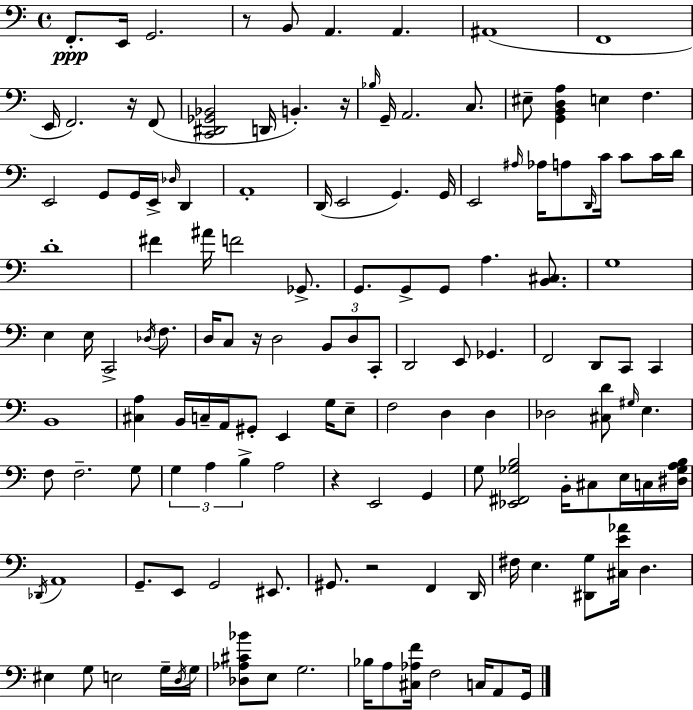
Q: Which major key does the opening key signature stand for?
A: C major